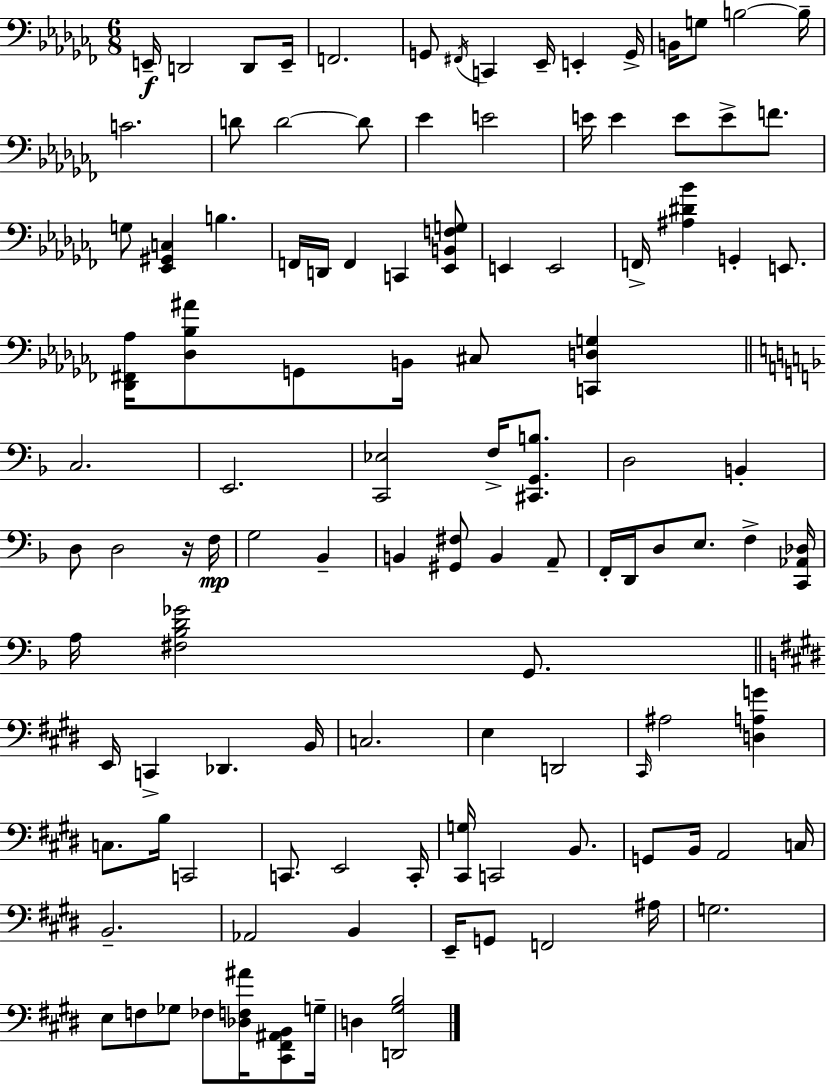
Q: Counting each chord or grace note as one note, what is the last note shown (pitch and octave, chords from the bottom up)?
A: [D2,G#3,B3]